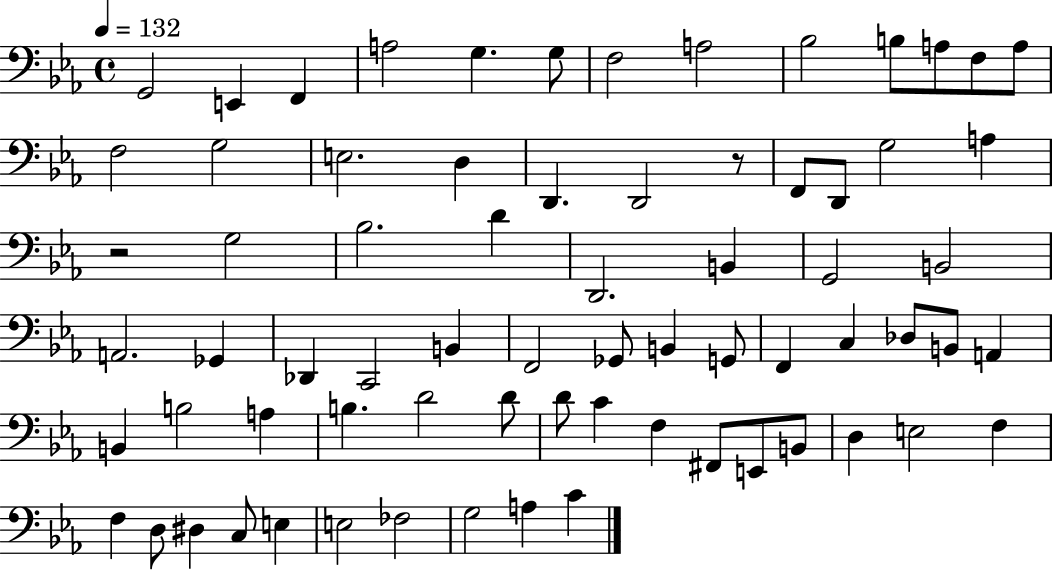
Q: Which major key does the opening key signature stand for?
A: Eb major